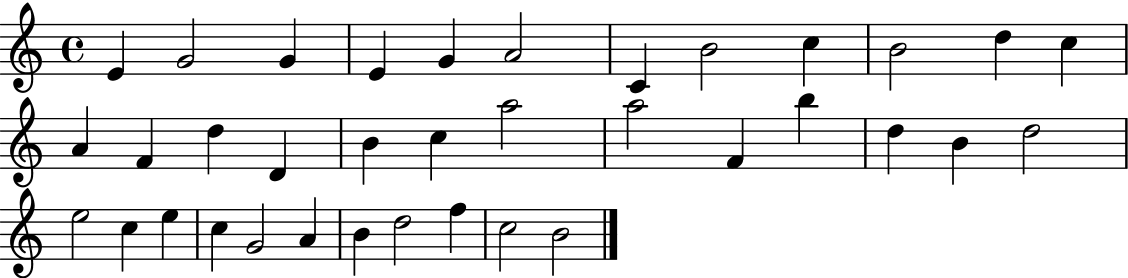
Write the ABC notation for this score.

X:1
T:
M:C
L:1/8
K:C
E2 G4 G2 | E2 G2 A4 | C2 B4 c2 | B4 d2 c2 |
A2 F2 d2 D2 | B2 c2 a4 | a4 F2 b2 | d2 B2 d4 |
e4 c2 e2 | c2 G4 A2 | B2 d4 f2 | c4 B4 |]